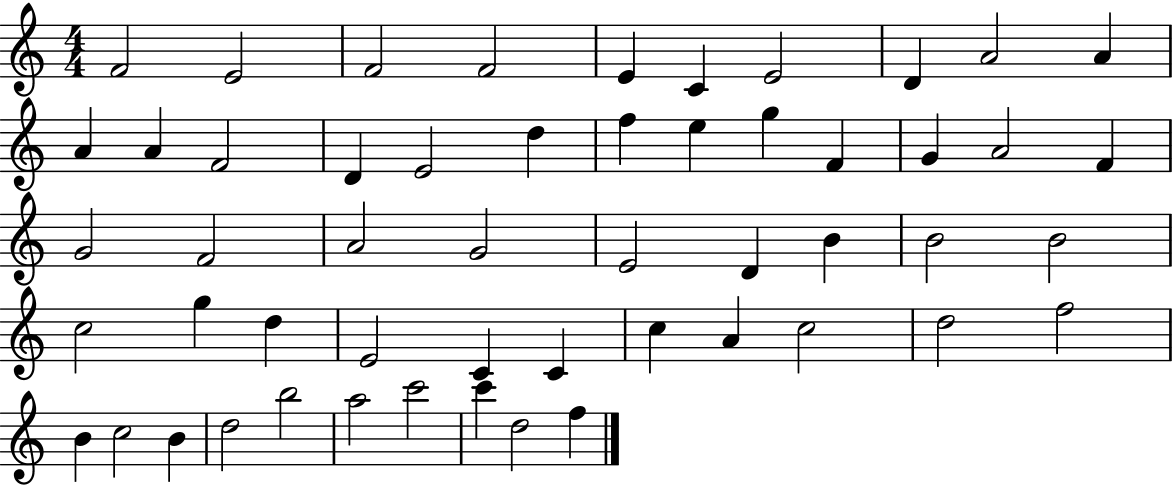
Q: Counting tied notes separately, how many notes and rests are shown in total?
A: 53